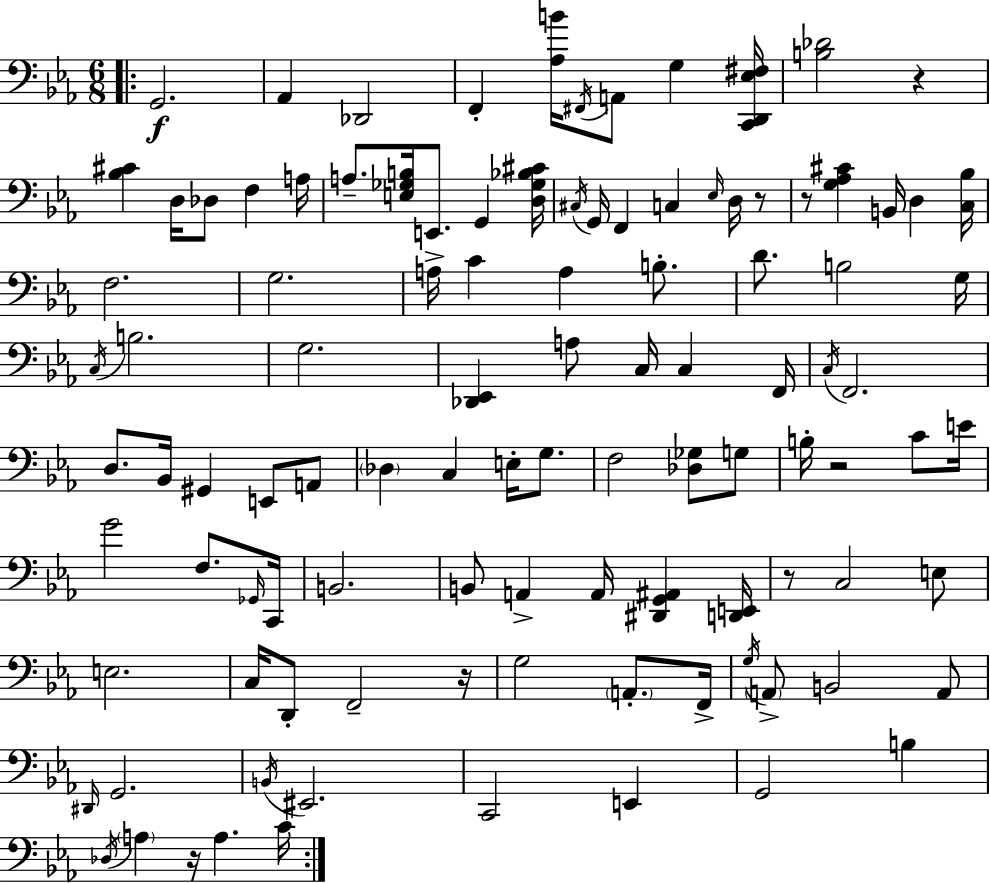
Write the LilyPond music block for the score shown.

{
  \clef bass
  \numericTimeSignature
  \time 6/8
  \key c \minor
  \repeat volta 2 { \bar ".|:" g,2.\f | aes,4 des,2 | f,4-. <aes b'>16 \acciaccatura { fis,16 } a,8 g4 <c, d, ees fis>16 | <b des'>2 r4 | \break <bes cis'>4 d16 des8 f4 a16 | a8.-- <e ges b>16 e,8. g,4 <d ges bes cis'>16 | \acciaccatura { cis16 } g,16 f,4 c4 \grace { ees16 } d16 r8 | r8 <g aes cis'>4 b,16 d4 <c bes>16 | \break f2. | g2. | a16-> c'4 a4 b8.-. | d'8. b2 g16 | \break \acciaccatura { c16 } b2. | g2. | <des, ees,>4 a8 c16 c4 f,16 | \acciaccatura { c16 } f,2. | \break d8. bes,16 gis,4 e,8 a,8 | \parenthesize des4 c4 e16-. g8. | f2 <des ges>8 g8 | b16-. r2 c'8 e'16 | \break g'2 f8. \grace { ges,16 } c,16 | b,2. | b,8 a,4-> a,16 <dis, g, ais,>4 <d, e,>16 | r8 c2 e8 | \break e2. | c16 d,8-. f,2-- r16 | g2 \parenthesize a,8.-. f,16-> | \acciaccatura { g16 } \parenthesize a,8-> b,2 a,8 | \break \grace { dis,16 } g,2. | \acciaccatura { b,16 } eis,2. | c,2 e,4 | g,2 b4 | \break \acciaccatura { des16 } \parenthesize a4 r16 a4. c'16 | }
}